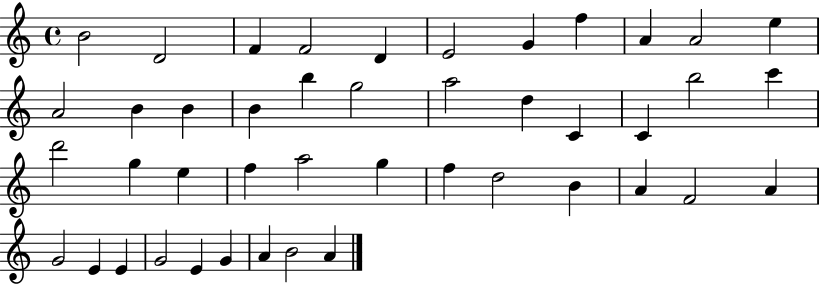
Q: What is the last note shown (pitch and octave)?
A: A4